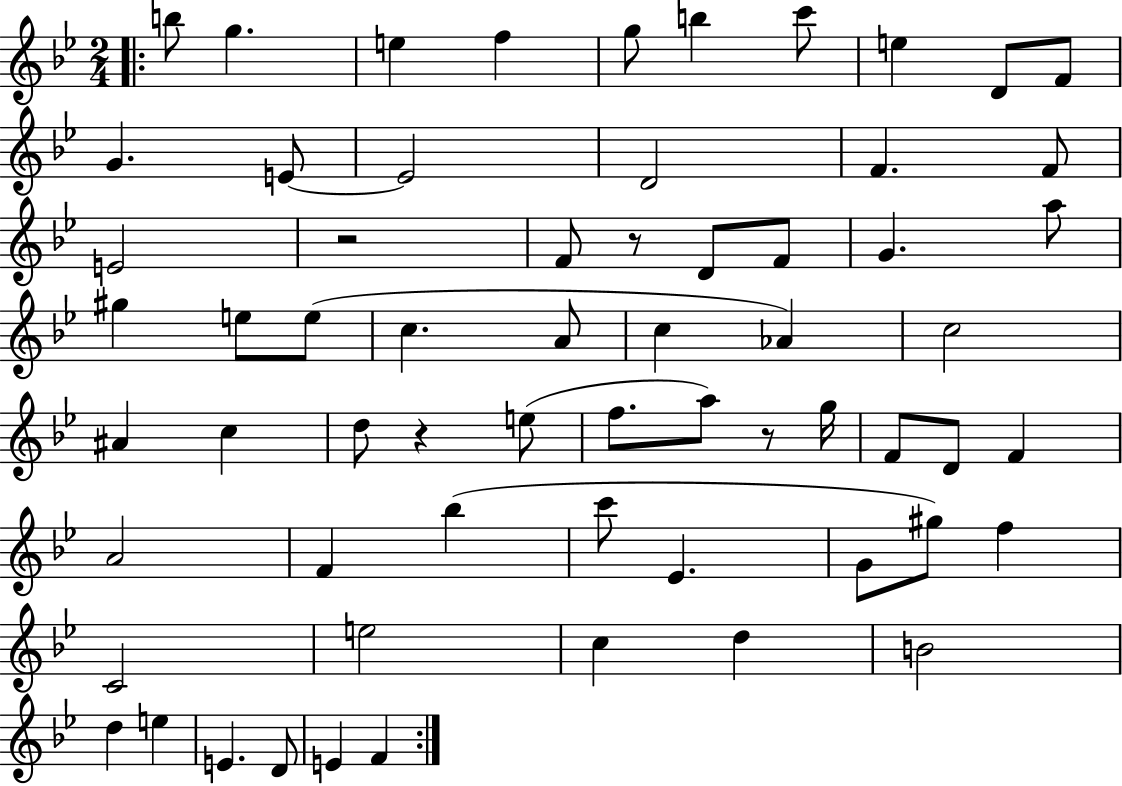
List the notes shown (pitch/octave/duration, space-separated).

B5/e G5/q. E5/q F5/q G5/e B5/q C6/e E5/q D4/e F4/e G4/q. E4/e E4/h D4/h F4/q. F4/e E4/h R/h F4/e R/e D4/e F4/e G4/q. A5/e G#5/q E5/e E5/e C5/q. A4/e C5/q Ab4/q C5/h A#4/q C5/q D5/e R/q E5/e F5/e. A5/e R/e G5/s F4/e D4/e F4/q A4/h F4/q Bb5/q C6/e Eb4/q. G4/e G#5/e F5/q C4/h E5/h C5/q D5/q B4/h D5/q E5/q E4/q. D4/e E4/q F4/q